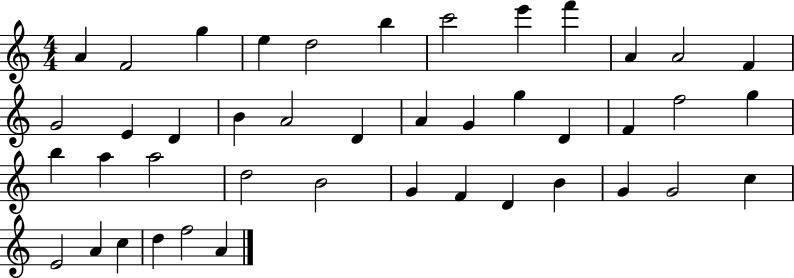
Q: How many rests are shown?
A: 0